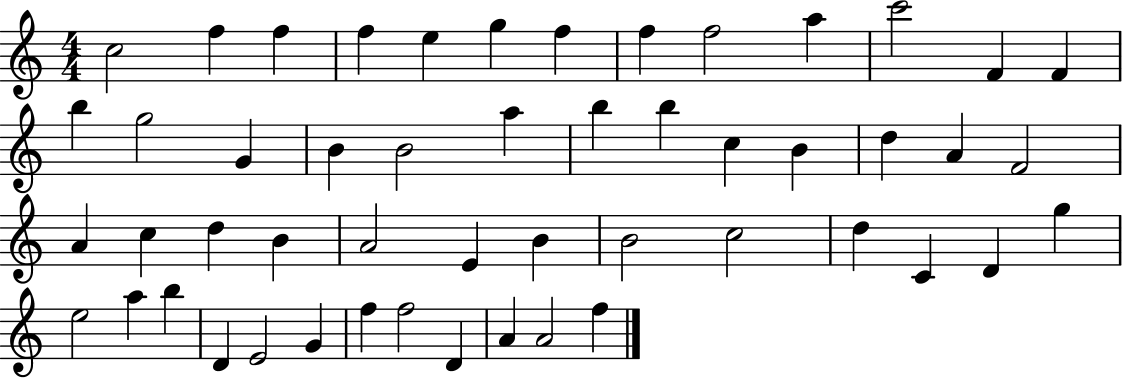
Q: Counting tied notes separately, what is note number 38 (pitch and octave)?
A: D4